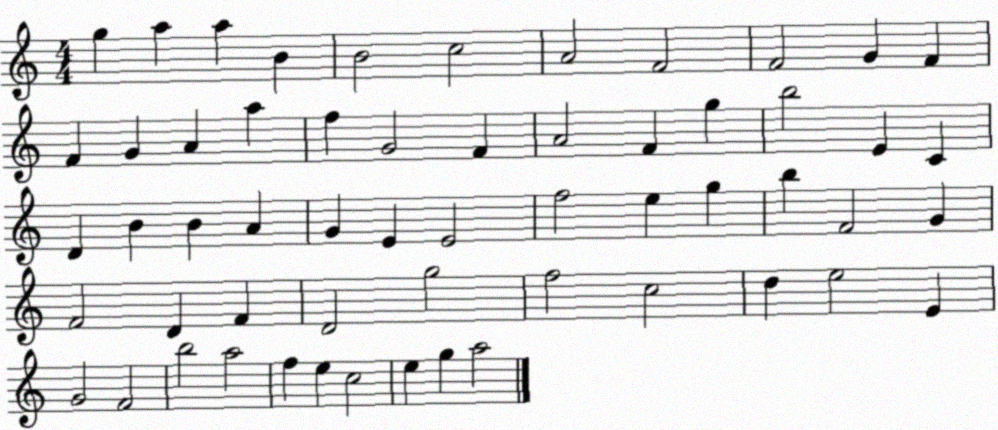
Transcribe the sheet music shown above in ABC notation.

X:1
T:
M:4/4
L:1/8
K:C
g2 a2 a2 B2 | B4 c4 | A4 F4 | F4 G2 F2 |
F2 G2 A2 a2 | f2 G4 F2 | A4 F2 g2 | b4 E2 C2 |
D2 B2 B2 A2 | G2 E2 E4 | f4 e2 g2 | b2 F4 G2 |
F4 D2 F2 | D4 g4 | f4 c4 | d2 e4 E2 |
G4 F4 | b4 a4 | f2 e2 c4 | e2 g2 a4 |]